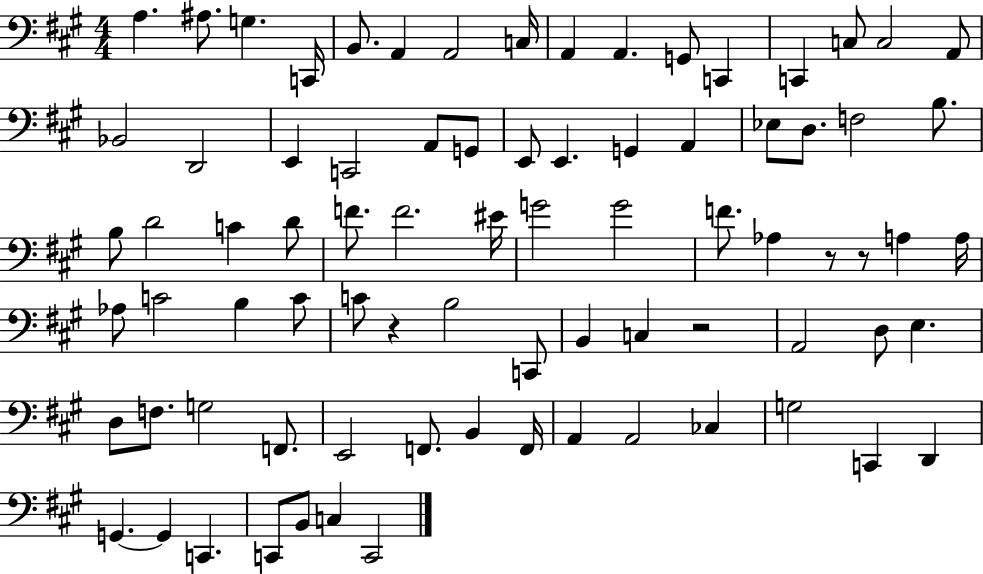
A3/q. A#3/e. G3/q. C2/s B2/e. A2/q A2/h C3/s A2/q A2/q. G2/e C2/q C2/q C3/e C3/h A2/e Bb2/h D2/h E2/q C2/h A2/e G2/e E2/e E2/q. G2/q A2/q Eb3/e D3/e. F3/h B3/e. B3/e D4/h C4/q D4/e F4/e. F4/h. E#4/s G4/h G4/h F4/e. Ab3/q R/e R/e A3/q A3/s Ab3/e C4/h B3/q C4/e C4/e R/q B3/h C2/e B2/q C3/q R/h A2/h D3/e E3/q. D3/e F3/e. G3/h F2/e. E2/h F2/e. B2/q F2/s A2/q A2/h Cb3/q G3/h C2/q D2/q G2/q. G2/q C2/q. C2/e B2/e C3/q C2/h